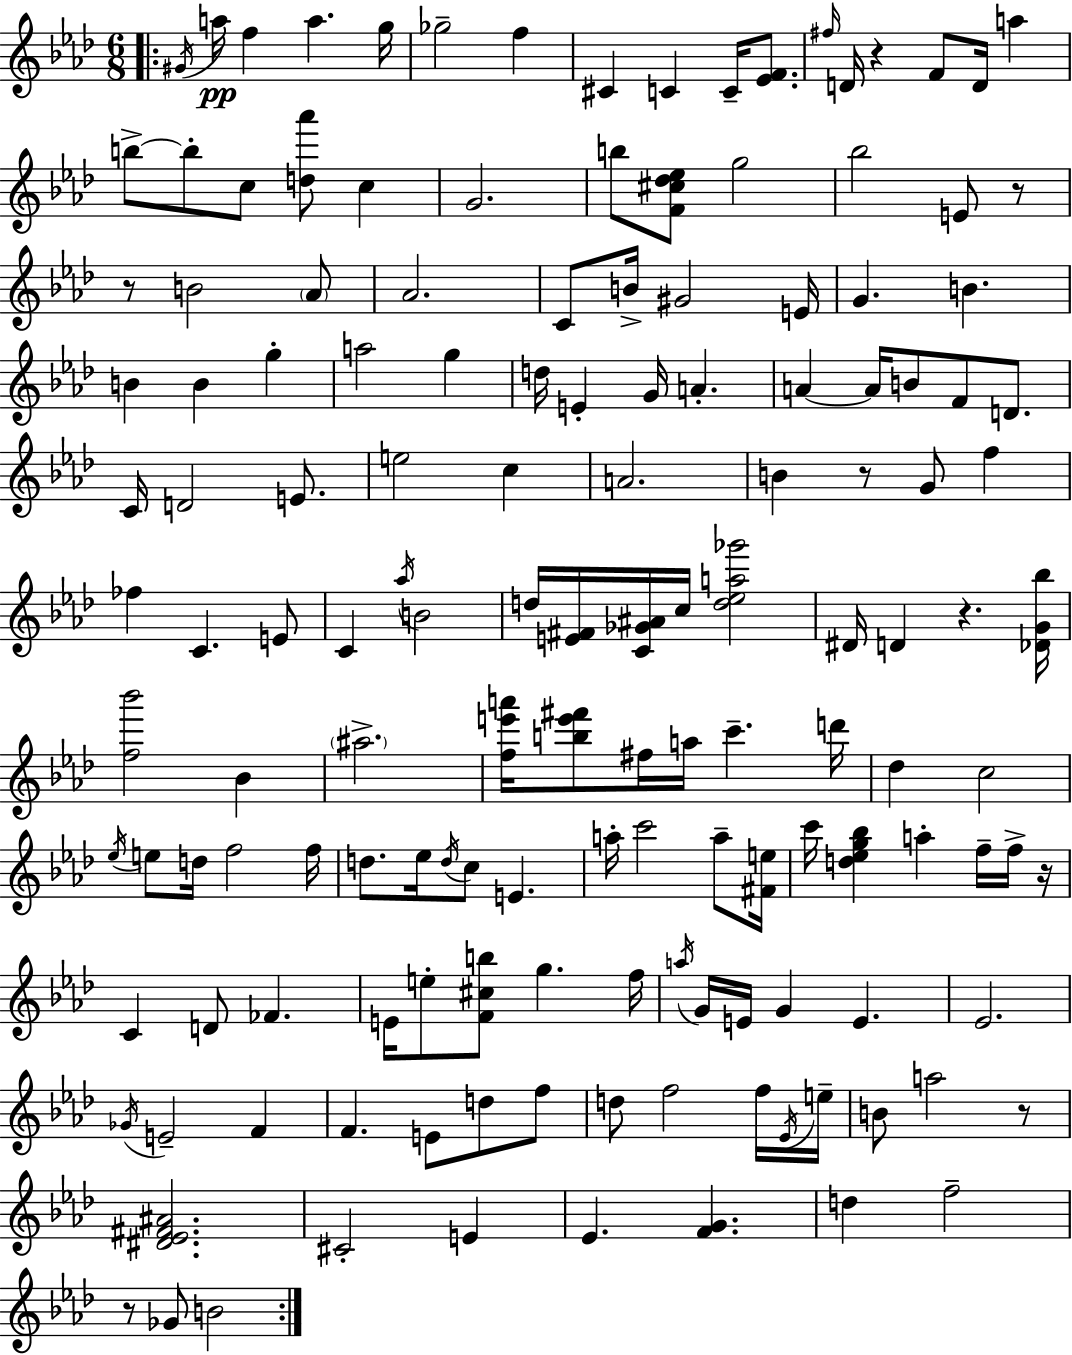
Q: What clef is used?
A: treble